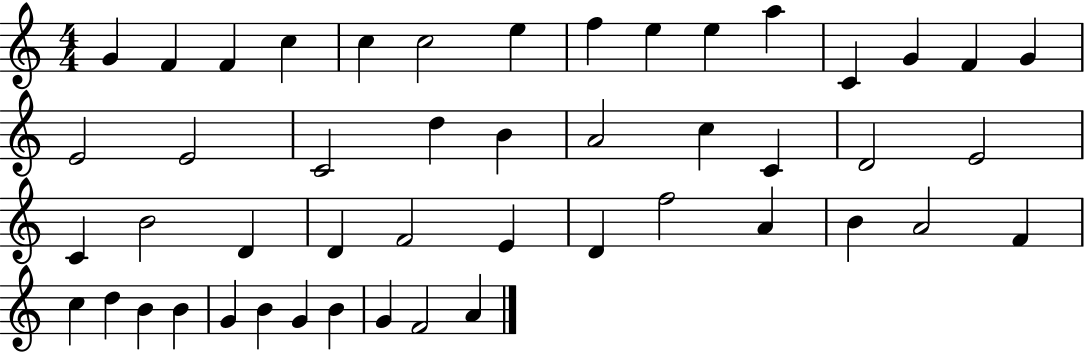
G4/q F4/q F4/q C5/q C5/q C5/h E5/q F5/q E5/q E5/q A5/q C4/q G4/q F4/q G4/q E4/h E4/h C4/h D5/q B4/q A4/h C5/q C4/q D4/h E4/h C4/q B4/h D4/q D4/q F4/h E4/q D4/q F5/h A4/q B4/q A4/h F4/q C5/q D5/q B4/q B4/q G4/q B4/q G4/q B4/q G4/q F4/h A4/q